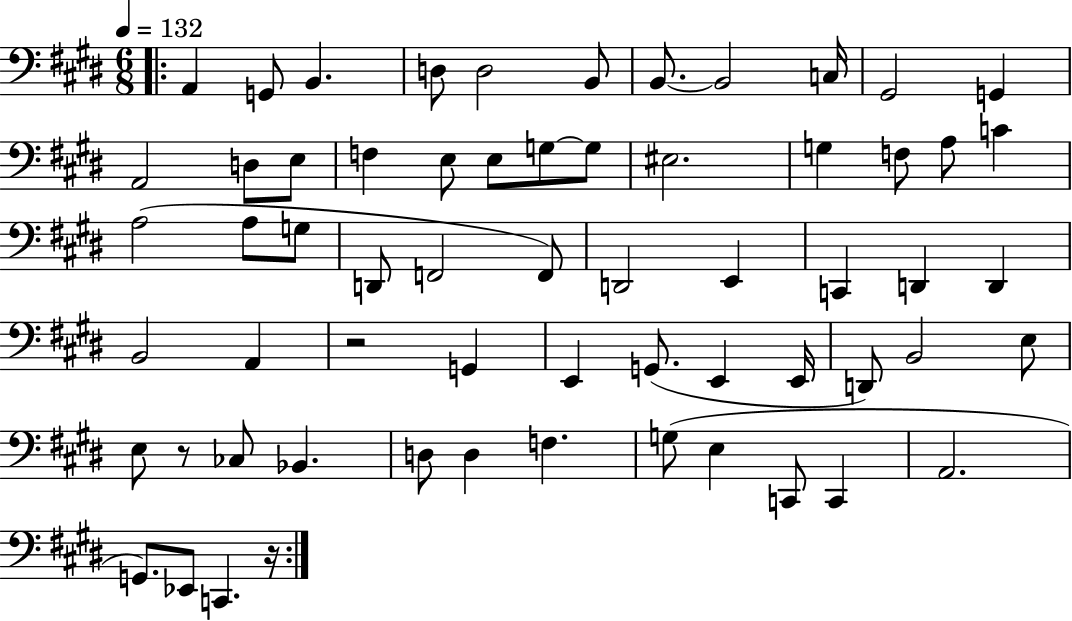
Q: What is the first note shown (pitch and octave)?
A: A2